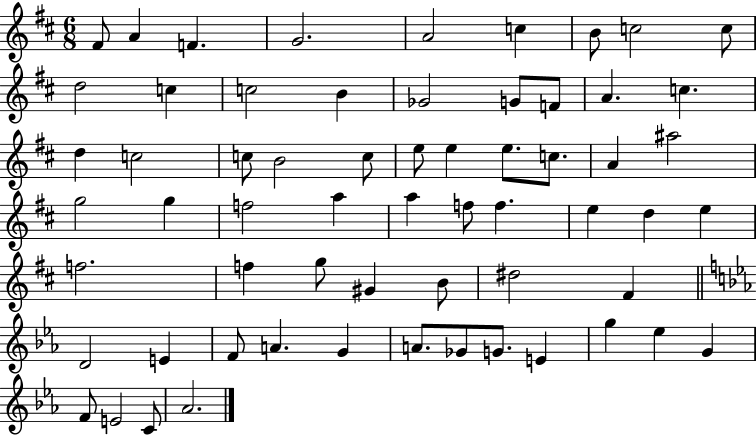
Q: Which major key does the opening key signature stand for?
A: D major